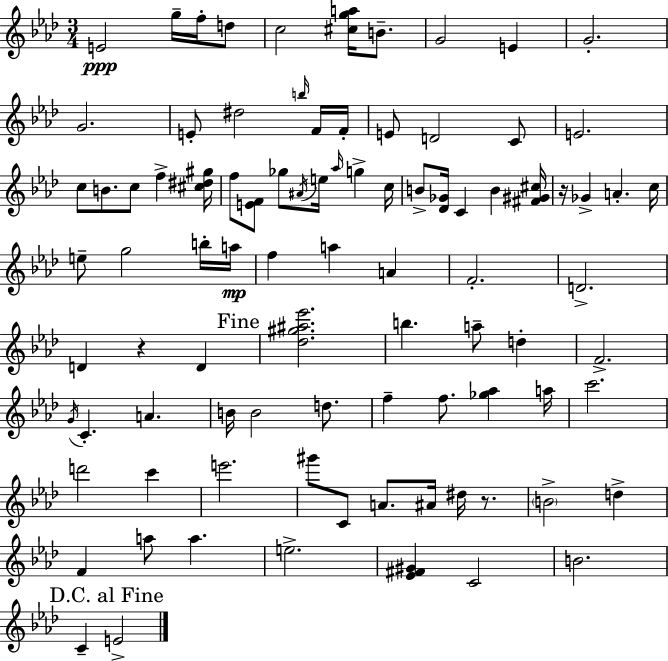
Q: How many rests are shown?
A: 3